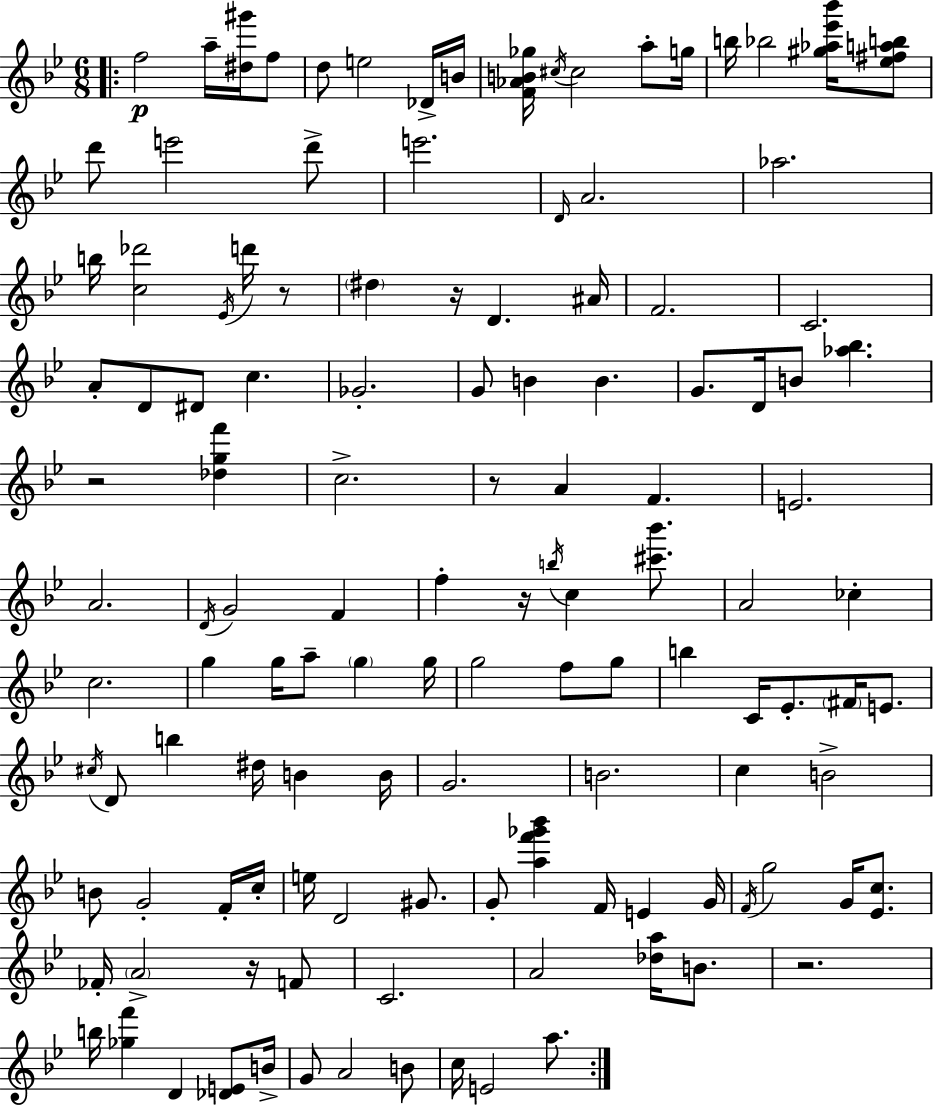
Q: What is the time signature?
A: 6/8